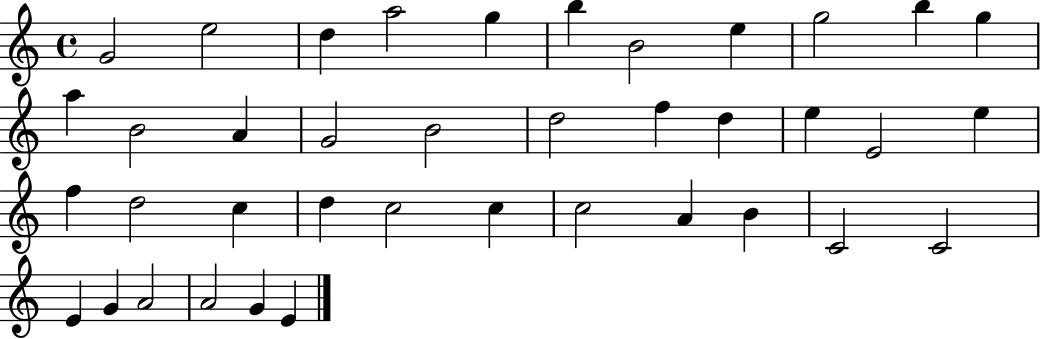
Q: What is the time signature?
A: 4/4